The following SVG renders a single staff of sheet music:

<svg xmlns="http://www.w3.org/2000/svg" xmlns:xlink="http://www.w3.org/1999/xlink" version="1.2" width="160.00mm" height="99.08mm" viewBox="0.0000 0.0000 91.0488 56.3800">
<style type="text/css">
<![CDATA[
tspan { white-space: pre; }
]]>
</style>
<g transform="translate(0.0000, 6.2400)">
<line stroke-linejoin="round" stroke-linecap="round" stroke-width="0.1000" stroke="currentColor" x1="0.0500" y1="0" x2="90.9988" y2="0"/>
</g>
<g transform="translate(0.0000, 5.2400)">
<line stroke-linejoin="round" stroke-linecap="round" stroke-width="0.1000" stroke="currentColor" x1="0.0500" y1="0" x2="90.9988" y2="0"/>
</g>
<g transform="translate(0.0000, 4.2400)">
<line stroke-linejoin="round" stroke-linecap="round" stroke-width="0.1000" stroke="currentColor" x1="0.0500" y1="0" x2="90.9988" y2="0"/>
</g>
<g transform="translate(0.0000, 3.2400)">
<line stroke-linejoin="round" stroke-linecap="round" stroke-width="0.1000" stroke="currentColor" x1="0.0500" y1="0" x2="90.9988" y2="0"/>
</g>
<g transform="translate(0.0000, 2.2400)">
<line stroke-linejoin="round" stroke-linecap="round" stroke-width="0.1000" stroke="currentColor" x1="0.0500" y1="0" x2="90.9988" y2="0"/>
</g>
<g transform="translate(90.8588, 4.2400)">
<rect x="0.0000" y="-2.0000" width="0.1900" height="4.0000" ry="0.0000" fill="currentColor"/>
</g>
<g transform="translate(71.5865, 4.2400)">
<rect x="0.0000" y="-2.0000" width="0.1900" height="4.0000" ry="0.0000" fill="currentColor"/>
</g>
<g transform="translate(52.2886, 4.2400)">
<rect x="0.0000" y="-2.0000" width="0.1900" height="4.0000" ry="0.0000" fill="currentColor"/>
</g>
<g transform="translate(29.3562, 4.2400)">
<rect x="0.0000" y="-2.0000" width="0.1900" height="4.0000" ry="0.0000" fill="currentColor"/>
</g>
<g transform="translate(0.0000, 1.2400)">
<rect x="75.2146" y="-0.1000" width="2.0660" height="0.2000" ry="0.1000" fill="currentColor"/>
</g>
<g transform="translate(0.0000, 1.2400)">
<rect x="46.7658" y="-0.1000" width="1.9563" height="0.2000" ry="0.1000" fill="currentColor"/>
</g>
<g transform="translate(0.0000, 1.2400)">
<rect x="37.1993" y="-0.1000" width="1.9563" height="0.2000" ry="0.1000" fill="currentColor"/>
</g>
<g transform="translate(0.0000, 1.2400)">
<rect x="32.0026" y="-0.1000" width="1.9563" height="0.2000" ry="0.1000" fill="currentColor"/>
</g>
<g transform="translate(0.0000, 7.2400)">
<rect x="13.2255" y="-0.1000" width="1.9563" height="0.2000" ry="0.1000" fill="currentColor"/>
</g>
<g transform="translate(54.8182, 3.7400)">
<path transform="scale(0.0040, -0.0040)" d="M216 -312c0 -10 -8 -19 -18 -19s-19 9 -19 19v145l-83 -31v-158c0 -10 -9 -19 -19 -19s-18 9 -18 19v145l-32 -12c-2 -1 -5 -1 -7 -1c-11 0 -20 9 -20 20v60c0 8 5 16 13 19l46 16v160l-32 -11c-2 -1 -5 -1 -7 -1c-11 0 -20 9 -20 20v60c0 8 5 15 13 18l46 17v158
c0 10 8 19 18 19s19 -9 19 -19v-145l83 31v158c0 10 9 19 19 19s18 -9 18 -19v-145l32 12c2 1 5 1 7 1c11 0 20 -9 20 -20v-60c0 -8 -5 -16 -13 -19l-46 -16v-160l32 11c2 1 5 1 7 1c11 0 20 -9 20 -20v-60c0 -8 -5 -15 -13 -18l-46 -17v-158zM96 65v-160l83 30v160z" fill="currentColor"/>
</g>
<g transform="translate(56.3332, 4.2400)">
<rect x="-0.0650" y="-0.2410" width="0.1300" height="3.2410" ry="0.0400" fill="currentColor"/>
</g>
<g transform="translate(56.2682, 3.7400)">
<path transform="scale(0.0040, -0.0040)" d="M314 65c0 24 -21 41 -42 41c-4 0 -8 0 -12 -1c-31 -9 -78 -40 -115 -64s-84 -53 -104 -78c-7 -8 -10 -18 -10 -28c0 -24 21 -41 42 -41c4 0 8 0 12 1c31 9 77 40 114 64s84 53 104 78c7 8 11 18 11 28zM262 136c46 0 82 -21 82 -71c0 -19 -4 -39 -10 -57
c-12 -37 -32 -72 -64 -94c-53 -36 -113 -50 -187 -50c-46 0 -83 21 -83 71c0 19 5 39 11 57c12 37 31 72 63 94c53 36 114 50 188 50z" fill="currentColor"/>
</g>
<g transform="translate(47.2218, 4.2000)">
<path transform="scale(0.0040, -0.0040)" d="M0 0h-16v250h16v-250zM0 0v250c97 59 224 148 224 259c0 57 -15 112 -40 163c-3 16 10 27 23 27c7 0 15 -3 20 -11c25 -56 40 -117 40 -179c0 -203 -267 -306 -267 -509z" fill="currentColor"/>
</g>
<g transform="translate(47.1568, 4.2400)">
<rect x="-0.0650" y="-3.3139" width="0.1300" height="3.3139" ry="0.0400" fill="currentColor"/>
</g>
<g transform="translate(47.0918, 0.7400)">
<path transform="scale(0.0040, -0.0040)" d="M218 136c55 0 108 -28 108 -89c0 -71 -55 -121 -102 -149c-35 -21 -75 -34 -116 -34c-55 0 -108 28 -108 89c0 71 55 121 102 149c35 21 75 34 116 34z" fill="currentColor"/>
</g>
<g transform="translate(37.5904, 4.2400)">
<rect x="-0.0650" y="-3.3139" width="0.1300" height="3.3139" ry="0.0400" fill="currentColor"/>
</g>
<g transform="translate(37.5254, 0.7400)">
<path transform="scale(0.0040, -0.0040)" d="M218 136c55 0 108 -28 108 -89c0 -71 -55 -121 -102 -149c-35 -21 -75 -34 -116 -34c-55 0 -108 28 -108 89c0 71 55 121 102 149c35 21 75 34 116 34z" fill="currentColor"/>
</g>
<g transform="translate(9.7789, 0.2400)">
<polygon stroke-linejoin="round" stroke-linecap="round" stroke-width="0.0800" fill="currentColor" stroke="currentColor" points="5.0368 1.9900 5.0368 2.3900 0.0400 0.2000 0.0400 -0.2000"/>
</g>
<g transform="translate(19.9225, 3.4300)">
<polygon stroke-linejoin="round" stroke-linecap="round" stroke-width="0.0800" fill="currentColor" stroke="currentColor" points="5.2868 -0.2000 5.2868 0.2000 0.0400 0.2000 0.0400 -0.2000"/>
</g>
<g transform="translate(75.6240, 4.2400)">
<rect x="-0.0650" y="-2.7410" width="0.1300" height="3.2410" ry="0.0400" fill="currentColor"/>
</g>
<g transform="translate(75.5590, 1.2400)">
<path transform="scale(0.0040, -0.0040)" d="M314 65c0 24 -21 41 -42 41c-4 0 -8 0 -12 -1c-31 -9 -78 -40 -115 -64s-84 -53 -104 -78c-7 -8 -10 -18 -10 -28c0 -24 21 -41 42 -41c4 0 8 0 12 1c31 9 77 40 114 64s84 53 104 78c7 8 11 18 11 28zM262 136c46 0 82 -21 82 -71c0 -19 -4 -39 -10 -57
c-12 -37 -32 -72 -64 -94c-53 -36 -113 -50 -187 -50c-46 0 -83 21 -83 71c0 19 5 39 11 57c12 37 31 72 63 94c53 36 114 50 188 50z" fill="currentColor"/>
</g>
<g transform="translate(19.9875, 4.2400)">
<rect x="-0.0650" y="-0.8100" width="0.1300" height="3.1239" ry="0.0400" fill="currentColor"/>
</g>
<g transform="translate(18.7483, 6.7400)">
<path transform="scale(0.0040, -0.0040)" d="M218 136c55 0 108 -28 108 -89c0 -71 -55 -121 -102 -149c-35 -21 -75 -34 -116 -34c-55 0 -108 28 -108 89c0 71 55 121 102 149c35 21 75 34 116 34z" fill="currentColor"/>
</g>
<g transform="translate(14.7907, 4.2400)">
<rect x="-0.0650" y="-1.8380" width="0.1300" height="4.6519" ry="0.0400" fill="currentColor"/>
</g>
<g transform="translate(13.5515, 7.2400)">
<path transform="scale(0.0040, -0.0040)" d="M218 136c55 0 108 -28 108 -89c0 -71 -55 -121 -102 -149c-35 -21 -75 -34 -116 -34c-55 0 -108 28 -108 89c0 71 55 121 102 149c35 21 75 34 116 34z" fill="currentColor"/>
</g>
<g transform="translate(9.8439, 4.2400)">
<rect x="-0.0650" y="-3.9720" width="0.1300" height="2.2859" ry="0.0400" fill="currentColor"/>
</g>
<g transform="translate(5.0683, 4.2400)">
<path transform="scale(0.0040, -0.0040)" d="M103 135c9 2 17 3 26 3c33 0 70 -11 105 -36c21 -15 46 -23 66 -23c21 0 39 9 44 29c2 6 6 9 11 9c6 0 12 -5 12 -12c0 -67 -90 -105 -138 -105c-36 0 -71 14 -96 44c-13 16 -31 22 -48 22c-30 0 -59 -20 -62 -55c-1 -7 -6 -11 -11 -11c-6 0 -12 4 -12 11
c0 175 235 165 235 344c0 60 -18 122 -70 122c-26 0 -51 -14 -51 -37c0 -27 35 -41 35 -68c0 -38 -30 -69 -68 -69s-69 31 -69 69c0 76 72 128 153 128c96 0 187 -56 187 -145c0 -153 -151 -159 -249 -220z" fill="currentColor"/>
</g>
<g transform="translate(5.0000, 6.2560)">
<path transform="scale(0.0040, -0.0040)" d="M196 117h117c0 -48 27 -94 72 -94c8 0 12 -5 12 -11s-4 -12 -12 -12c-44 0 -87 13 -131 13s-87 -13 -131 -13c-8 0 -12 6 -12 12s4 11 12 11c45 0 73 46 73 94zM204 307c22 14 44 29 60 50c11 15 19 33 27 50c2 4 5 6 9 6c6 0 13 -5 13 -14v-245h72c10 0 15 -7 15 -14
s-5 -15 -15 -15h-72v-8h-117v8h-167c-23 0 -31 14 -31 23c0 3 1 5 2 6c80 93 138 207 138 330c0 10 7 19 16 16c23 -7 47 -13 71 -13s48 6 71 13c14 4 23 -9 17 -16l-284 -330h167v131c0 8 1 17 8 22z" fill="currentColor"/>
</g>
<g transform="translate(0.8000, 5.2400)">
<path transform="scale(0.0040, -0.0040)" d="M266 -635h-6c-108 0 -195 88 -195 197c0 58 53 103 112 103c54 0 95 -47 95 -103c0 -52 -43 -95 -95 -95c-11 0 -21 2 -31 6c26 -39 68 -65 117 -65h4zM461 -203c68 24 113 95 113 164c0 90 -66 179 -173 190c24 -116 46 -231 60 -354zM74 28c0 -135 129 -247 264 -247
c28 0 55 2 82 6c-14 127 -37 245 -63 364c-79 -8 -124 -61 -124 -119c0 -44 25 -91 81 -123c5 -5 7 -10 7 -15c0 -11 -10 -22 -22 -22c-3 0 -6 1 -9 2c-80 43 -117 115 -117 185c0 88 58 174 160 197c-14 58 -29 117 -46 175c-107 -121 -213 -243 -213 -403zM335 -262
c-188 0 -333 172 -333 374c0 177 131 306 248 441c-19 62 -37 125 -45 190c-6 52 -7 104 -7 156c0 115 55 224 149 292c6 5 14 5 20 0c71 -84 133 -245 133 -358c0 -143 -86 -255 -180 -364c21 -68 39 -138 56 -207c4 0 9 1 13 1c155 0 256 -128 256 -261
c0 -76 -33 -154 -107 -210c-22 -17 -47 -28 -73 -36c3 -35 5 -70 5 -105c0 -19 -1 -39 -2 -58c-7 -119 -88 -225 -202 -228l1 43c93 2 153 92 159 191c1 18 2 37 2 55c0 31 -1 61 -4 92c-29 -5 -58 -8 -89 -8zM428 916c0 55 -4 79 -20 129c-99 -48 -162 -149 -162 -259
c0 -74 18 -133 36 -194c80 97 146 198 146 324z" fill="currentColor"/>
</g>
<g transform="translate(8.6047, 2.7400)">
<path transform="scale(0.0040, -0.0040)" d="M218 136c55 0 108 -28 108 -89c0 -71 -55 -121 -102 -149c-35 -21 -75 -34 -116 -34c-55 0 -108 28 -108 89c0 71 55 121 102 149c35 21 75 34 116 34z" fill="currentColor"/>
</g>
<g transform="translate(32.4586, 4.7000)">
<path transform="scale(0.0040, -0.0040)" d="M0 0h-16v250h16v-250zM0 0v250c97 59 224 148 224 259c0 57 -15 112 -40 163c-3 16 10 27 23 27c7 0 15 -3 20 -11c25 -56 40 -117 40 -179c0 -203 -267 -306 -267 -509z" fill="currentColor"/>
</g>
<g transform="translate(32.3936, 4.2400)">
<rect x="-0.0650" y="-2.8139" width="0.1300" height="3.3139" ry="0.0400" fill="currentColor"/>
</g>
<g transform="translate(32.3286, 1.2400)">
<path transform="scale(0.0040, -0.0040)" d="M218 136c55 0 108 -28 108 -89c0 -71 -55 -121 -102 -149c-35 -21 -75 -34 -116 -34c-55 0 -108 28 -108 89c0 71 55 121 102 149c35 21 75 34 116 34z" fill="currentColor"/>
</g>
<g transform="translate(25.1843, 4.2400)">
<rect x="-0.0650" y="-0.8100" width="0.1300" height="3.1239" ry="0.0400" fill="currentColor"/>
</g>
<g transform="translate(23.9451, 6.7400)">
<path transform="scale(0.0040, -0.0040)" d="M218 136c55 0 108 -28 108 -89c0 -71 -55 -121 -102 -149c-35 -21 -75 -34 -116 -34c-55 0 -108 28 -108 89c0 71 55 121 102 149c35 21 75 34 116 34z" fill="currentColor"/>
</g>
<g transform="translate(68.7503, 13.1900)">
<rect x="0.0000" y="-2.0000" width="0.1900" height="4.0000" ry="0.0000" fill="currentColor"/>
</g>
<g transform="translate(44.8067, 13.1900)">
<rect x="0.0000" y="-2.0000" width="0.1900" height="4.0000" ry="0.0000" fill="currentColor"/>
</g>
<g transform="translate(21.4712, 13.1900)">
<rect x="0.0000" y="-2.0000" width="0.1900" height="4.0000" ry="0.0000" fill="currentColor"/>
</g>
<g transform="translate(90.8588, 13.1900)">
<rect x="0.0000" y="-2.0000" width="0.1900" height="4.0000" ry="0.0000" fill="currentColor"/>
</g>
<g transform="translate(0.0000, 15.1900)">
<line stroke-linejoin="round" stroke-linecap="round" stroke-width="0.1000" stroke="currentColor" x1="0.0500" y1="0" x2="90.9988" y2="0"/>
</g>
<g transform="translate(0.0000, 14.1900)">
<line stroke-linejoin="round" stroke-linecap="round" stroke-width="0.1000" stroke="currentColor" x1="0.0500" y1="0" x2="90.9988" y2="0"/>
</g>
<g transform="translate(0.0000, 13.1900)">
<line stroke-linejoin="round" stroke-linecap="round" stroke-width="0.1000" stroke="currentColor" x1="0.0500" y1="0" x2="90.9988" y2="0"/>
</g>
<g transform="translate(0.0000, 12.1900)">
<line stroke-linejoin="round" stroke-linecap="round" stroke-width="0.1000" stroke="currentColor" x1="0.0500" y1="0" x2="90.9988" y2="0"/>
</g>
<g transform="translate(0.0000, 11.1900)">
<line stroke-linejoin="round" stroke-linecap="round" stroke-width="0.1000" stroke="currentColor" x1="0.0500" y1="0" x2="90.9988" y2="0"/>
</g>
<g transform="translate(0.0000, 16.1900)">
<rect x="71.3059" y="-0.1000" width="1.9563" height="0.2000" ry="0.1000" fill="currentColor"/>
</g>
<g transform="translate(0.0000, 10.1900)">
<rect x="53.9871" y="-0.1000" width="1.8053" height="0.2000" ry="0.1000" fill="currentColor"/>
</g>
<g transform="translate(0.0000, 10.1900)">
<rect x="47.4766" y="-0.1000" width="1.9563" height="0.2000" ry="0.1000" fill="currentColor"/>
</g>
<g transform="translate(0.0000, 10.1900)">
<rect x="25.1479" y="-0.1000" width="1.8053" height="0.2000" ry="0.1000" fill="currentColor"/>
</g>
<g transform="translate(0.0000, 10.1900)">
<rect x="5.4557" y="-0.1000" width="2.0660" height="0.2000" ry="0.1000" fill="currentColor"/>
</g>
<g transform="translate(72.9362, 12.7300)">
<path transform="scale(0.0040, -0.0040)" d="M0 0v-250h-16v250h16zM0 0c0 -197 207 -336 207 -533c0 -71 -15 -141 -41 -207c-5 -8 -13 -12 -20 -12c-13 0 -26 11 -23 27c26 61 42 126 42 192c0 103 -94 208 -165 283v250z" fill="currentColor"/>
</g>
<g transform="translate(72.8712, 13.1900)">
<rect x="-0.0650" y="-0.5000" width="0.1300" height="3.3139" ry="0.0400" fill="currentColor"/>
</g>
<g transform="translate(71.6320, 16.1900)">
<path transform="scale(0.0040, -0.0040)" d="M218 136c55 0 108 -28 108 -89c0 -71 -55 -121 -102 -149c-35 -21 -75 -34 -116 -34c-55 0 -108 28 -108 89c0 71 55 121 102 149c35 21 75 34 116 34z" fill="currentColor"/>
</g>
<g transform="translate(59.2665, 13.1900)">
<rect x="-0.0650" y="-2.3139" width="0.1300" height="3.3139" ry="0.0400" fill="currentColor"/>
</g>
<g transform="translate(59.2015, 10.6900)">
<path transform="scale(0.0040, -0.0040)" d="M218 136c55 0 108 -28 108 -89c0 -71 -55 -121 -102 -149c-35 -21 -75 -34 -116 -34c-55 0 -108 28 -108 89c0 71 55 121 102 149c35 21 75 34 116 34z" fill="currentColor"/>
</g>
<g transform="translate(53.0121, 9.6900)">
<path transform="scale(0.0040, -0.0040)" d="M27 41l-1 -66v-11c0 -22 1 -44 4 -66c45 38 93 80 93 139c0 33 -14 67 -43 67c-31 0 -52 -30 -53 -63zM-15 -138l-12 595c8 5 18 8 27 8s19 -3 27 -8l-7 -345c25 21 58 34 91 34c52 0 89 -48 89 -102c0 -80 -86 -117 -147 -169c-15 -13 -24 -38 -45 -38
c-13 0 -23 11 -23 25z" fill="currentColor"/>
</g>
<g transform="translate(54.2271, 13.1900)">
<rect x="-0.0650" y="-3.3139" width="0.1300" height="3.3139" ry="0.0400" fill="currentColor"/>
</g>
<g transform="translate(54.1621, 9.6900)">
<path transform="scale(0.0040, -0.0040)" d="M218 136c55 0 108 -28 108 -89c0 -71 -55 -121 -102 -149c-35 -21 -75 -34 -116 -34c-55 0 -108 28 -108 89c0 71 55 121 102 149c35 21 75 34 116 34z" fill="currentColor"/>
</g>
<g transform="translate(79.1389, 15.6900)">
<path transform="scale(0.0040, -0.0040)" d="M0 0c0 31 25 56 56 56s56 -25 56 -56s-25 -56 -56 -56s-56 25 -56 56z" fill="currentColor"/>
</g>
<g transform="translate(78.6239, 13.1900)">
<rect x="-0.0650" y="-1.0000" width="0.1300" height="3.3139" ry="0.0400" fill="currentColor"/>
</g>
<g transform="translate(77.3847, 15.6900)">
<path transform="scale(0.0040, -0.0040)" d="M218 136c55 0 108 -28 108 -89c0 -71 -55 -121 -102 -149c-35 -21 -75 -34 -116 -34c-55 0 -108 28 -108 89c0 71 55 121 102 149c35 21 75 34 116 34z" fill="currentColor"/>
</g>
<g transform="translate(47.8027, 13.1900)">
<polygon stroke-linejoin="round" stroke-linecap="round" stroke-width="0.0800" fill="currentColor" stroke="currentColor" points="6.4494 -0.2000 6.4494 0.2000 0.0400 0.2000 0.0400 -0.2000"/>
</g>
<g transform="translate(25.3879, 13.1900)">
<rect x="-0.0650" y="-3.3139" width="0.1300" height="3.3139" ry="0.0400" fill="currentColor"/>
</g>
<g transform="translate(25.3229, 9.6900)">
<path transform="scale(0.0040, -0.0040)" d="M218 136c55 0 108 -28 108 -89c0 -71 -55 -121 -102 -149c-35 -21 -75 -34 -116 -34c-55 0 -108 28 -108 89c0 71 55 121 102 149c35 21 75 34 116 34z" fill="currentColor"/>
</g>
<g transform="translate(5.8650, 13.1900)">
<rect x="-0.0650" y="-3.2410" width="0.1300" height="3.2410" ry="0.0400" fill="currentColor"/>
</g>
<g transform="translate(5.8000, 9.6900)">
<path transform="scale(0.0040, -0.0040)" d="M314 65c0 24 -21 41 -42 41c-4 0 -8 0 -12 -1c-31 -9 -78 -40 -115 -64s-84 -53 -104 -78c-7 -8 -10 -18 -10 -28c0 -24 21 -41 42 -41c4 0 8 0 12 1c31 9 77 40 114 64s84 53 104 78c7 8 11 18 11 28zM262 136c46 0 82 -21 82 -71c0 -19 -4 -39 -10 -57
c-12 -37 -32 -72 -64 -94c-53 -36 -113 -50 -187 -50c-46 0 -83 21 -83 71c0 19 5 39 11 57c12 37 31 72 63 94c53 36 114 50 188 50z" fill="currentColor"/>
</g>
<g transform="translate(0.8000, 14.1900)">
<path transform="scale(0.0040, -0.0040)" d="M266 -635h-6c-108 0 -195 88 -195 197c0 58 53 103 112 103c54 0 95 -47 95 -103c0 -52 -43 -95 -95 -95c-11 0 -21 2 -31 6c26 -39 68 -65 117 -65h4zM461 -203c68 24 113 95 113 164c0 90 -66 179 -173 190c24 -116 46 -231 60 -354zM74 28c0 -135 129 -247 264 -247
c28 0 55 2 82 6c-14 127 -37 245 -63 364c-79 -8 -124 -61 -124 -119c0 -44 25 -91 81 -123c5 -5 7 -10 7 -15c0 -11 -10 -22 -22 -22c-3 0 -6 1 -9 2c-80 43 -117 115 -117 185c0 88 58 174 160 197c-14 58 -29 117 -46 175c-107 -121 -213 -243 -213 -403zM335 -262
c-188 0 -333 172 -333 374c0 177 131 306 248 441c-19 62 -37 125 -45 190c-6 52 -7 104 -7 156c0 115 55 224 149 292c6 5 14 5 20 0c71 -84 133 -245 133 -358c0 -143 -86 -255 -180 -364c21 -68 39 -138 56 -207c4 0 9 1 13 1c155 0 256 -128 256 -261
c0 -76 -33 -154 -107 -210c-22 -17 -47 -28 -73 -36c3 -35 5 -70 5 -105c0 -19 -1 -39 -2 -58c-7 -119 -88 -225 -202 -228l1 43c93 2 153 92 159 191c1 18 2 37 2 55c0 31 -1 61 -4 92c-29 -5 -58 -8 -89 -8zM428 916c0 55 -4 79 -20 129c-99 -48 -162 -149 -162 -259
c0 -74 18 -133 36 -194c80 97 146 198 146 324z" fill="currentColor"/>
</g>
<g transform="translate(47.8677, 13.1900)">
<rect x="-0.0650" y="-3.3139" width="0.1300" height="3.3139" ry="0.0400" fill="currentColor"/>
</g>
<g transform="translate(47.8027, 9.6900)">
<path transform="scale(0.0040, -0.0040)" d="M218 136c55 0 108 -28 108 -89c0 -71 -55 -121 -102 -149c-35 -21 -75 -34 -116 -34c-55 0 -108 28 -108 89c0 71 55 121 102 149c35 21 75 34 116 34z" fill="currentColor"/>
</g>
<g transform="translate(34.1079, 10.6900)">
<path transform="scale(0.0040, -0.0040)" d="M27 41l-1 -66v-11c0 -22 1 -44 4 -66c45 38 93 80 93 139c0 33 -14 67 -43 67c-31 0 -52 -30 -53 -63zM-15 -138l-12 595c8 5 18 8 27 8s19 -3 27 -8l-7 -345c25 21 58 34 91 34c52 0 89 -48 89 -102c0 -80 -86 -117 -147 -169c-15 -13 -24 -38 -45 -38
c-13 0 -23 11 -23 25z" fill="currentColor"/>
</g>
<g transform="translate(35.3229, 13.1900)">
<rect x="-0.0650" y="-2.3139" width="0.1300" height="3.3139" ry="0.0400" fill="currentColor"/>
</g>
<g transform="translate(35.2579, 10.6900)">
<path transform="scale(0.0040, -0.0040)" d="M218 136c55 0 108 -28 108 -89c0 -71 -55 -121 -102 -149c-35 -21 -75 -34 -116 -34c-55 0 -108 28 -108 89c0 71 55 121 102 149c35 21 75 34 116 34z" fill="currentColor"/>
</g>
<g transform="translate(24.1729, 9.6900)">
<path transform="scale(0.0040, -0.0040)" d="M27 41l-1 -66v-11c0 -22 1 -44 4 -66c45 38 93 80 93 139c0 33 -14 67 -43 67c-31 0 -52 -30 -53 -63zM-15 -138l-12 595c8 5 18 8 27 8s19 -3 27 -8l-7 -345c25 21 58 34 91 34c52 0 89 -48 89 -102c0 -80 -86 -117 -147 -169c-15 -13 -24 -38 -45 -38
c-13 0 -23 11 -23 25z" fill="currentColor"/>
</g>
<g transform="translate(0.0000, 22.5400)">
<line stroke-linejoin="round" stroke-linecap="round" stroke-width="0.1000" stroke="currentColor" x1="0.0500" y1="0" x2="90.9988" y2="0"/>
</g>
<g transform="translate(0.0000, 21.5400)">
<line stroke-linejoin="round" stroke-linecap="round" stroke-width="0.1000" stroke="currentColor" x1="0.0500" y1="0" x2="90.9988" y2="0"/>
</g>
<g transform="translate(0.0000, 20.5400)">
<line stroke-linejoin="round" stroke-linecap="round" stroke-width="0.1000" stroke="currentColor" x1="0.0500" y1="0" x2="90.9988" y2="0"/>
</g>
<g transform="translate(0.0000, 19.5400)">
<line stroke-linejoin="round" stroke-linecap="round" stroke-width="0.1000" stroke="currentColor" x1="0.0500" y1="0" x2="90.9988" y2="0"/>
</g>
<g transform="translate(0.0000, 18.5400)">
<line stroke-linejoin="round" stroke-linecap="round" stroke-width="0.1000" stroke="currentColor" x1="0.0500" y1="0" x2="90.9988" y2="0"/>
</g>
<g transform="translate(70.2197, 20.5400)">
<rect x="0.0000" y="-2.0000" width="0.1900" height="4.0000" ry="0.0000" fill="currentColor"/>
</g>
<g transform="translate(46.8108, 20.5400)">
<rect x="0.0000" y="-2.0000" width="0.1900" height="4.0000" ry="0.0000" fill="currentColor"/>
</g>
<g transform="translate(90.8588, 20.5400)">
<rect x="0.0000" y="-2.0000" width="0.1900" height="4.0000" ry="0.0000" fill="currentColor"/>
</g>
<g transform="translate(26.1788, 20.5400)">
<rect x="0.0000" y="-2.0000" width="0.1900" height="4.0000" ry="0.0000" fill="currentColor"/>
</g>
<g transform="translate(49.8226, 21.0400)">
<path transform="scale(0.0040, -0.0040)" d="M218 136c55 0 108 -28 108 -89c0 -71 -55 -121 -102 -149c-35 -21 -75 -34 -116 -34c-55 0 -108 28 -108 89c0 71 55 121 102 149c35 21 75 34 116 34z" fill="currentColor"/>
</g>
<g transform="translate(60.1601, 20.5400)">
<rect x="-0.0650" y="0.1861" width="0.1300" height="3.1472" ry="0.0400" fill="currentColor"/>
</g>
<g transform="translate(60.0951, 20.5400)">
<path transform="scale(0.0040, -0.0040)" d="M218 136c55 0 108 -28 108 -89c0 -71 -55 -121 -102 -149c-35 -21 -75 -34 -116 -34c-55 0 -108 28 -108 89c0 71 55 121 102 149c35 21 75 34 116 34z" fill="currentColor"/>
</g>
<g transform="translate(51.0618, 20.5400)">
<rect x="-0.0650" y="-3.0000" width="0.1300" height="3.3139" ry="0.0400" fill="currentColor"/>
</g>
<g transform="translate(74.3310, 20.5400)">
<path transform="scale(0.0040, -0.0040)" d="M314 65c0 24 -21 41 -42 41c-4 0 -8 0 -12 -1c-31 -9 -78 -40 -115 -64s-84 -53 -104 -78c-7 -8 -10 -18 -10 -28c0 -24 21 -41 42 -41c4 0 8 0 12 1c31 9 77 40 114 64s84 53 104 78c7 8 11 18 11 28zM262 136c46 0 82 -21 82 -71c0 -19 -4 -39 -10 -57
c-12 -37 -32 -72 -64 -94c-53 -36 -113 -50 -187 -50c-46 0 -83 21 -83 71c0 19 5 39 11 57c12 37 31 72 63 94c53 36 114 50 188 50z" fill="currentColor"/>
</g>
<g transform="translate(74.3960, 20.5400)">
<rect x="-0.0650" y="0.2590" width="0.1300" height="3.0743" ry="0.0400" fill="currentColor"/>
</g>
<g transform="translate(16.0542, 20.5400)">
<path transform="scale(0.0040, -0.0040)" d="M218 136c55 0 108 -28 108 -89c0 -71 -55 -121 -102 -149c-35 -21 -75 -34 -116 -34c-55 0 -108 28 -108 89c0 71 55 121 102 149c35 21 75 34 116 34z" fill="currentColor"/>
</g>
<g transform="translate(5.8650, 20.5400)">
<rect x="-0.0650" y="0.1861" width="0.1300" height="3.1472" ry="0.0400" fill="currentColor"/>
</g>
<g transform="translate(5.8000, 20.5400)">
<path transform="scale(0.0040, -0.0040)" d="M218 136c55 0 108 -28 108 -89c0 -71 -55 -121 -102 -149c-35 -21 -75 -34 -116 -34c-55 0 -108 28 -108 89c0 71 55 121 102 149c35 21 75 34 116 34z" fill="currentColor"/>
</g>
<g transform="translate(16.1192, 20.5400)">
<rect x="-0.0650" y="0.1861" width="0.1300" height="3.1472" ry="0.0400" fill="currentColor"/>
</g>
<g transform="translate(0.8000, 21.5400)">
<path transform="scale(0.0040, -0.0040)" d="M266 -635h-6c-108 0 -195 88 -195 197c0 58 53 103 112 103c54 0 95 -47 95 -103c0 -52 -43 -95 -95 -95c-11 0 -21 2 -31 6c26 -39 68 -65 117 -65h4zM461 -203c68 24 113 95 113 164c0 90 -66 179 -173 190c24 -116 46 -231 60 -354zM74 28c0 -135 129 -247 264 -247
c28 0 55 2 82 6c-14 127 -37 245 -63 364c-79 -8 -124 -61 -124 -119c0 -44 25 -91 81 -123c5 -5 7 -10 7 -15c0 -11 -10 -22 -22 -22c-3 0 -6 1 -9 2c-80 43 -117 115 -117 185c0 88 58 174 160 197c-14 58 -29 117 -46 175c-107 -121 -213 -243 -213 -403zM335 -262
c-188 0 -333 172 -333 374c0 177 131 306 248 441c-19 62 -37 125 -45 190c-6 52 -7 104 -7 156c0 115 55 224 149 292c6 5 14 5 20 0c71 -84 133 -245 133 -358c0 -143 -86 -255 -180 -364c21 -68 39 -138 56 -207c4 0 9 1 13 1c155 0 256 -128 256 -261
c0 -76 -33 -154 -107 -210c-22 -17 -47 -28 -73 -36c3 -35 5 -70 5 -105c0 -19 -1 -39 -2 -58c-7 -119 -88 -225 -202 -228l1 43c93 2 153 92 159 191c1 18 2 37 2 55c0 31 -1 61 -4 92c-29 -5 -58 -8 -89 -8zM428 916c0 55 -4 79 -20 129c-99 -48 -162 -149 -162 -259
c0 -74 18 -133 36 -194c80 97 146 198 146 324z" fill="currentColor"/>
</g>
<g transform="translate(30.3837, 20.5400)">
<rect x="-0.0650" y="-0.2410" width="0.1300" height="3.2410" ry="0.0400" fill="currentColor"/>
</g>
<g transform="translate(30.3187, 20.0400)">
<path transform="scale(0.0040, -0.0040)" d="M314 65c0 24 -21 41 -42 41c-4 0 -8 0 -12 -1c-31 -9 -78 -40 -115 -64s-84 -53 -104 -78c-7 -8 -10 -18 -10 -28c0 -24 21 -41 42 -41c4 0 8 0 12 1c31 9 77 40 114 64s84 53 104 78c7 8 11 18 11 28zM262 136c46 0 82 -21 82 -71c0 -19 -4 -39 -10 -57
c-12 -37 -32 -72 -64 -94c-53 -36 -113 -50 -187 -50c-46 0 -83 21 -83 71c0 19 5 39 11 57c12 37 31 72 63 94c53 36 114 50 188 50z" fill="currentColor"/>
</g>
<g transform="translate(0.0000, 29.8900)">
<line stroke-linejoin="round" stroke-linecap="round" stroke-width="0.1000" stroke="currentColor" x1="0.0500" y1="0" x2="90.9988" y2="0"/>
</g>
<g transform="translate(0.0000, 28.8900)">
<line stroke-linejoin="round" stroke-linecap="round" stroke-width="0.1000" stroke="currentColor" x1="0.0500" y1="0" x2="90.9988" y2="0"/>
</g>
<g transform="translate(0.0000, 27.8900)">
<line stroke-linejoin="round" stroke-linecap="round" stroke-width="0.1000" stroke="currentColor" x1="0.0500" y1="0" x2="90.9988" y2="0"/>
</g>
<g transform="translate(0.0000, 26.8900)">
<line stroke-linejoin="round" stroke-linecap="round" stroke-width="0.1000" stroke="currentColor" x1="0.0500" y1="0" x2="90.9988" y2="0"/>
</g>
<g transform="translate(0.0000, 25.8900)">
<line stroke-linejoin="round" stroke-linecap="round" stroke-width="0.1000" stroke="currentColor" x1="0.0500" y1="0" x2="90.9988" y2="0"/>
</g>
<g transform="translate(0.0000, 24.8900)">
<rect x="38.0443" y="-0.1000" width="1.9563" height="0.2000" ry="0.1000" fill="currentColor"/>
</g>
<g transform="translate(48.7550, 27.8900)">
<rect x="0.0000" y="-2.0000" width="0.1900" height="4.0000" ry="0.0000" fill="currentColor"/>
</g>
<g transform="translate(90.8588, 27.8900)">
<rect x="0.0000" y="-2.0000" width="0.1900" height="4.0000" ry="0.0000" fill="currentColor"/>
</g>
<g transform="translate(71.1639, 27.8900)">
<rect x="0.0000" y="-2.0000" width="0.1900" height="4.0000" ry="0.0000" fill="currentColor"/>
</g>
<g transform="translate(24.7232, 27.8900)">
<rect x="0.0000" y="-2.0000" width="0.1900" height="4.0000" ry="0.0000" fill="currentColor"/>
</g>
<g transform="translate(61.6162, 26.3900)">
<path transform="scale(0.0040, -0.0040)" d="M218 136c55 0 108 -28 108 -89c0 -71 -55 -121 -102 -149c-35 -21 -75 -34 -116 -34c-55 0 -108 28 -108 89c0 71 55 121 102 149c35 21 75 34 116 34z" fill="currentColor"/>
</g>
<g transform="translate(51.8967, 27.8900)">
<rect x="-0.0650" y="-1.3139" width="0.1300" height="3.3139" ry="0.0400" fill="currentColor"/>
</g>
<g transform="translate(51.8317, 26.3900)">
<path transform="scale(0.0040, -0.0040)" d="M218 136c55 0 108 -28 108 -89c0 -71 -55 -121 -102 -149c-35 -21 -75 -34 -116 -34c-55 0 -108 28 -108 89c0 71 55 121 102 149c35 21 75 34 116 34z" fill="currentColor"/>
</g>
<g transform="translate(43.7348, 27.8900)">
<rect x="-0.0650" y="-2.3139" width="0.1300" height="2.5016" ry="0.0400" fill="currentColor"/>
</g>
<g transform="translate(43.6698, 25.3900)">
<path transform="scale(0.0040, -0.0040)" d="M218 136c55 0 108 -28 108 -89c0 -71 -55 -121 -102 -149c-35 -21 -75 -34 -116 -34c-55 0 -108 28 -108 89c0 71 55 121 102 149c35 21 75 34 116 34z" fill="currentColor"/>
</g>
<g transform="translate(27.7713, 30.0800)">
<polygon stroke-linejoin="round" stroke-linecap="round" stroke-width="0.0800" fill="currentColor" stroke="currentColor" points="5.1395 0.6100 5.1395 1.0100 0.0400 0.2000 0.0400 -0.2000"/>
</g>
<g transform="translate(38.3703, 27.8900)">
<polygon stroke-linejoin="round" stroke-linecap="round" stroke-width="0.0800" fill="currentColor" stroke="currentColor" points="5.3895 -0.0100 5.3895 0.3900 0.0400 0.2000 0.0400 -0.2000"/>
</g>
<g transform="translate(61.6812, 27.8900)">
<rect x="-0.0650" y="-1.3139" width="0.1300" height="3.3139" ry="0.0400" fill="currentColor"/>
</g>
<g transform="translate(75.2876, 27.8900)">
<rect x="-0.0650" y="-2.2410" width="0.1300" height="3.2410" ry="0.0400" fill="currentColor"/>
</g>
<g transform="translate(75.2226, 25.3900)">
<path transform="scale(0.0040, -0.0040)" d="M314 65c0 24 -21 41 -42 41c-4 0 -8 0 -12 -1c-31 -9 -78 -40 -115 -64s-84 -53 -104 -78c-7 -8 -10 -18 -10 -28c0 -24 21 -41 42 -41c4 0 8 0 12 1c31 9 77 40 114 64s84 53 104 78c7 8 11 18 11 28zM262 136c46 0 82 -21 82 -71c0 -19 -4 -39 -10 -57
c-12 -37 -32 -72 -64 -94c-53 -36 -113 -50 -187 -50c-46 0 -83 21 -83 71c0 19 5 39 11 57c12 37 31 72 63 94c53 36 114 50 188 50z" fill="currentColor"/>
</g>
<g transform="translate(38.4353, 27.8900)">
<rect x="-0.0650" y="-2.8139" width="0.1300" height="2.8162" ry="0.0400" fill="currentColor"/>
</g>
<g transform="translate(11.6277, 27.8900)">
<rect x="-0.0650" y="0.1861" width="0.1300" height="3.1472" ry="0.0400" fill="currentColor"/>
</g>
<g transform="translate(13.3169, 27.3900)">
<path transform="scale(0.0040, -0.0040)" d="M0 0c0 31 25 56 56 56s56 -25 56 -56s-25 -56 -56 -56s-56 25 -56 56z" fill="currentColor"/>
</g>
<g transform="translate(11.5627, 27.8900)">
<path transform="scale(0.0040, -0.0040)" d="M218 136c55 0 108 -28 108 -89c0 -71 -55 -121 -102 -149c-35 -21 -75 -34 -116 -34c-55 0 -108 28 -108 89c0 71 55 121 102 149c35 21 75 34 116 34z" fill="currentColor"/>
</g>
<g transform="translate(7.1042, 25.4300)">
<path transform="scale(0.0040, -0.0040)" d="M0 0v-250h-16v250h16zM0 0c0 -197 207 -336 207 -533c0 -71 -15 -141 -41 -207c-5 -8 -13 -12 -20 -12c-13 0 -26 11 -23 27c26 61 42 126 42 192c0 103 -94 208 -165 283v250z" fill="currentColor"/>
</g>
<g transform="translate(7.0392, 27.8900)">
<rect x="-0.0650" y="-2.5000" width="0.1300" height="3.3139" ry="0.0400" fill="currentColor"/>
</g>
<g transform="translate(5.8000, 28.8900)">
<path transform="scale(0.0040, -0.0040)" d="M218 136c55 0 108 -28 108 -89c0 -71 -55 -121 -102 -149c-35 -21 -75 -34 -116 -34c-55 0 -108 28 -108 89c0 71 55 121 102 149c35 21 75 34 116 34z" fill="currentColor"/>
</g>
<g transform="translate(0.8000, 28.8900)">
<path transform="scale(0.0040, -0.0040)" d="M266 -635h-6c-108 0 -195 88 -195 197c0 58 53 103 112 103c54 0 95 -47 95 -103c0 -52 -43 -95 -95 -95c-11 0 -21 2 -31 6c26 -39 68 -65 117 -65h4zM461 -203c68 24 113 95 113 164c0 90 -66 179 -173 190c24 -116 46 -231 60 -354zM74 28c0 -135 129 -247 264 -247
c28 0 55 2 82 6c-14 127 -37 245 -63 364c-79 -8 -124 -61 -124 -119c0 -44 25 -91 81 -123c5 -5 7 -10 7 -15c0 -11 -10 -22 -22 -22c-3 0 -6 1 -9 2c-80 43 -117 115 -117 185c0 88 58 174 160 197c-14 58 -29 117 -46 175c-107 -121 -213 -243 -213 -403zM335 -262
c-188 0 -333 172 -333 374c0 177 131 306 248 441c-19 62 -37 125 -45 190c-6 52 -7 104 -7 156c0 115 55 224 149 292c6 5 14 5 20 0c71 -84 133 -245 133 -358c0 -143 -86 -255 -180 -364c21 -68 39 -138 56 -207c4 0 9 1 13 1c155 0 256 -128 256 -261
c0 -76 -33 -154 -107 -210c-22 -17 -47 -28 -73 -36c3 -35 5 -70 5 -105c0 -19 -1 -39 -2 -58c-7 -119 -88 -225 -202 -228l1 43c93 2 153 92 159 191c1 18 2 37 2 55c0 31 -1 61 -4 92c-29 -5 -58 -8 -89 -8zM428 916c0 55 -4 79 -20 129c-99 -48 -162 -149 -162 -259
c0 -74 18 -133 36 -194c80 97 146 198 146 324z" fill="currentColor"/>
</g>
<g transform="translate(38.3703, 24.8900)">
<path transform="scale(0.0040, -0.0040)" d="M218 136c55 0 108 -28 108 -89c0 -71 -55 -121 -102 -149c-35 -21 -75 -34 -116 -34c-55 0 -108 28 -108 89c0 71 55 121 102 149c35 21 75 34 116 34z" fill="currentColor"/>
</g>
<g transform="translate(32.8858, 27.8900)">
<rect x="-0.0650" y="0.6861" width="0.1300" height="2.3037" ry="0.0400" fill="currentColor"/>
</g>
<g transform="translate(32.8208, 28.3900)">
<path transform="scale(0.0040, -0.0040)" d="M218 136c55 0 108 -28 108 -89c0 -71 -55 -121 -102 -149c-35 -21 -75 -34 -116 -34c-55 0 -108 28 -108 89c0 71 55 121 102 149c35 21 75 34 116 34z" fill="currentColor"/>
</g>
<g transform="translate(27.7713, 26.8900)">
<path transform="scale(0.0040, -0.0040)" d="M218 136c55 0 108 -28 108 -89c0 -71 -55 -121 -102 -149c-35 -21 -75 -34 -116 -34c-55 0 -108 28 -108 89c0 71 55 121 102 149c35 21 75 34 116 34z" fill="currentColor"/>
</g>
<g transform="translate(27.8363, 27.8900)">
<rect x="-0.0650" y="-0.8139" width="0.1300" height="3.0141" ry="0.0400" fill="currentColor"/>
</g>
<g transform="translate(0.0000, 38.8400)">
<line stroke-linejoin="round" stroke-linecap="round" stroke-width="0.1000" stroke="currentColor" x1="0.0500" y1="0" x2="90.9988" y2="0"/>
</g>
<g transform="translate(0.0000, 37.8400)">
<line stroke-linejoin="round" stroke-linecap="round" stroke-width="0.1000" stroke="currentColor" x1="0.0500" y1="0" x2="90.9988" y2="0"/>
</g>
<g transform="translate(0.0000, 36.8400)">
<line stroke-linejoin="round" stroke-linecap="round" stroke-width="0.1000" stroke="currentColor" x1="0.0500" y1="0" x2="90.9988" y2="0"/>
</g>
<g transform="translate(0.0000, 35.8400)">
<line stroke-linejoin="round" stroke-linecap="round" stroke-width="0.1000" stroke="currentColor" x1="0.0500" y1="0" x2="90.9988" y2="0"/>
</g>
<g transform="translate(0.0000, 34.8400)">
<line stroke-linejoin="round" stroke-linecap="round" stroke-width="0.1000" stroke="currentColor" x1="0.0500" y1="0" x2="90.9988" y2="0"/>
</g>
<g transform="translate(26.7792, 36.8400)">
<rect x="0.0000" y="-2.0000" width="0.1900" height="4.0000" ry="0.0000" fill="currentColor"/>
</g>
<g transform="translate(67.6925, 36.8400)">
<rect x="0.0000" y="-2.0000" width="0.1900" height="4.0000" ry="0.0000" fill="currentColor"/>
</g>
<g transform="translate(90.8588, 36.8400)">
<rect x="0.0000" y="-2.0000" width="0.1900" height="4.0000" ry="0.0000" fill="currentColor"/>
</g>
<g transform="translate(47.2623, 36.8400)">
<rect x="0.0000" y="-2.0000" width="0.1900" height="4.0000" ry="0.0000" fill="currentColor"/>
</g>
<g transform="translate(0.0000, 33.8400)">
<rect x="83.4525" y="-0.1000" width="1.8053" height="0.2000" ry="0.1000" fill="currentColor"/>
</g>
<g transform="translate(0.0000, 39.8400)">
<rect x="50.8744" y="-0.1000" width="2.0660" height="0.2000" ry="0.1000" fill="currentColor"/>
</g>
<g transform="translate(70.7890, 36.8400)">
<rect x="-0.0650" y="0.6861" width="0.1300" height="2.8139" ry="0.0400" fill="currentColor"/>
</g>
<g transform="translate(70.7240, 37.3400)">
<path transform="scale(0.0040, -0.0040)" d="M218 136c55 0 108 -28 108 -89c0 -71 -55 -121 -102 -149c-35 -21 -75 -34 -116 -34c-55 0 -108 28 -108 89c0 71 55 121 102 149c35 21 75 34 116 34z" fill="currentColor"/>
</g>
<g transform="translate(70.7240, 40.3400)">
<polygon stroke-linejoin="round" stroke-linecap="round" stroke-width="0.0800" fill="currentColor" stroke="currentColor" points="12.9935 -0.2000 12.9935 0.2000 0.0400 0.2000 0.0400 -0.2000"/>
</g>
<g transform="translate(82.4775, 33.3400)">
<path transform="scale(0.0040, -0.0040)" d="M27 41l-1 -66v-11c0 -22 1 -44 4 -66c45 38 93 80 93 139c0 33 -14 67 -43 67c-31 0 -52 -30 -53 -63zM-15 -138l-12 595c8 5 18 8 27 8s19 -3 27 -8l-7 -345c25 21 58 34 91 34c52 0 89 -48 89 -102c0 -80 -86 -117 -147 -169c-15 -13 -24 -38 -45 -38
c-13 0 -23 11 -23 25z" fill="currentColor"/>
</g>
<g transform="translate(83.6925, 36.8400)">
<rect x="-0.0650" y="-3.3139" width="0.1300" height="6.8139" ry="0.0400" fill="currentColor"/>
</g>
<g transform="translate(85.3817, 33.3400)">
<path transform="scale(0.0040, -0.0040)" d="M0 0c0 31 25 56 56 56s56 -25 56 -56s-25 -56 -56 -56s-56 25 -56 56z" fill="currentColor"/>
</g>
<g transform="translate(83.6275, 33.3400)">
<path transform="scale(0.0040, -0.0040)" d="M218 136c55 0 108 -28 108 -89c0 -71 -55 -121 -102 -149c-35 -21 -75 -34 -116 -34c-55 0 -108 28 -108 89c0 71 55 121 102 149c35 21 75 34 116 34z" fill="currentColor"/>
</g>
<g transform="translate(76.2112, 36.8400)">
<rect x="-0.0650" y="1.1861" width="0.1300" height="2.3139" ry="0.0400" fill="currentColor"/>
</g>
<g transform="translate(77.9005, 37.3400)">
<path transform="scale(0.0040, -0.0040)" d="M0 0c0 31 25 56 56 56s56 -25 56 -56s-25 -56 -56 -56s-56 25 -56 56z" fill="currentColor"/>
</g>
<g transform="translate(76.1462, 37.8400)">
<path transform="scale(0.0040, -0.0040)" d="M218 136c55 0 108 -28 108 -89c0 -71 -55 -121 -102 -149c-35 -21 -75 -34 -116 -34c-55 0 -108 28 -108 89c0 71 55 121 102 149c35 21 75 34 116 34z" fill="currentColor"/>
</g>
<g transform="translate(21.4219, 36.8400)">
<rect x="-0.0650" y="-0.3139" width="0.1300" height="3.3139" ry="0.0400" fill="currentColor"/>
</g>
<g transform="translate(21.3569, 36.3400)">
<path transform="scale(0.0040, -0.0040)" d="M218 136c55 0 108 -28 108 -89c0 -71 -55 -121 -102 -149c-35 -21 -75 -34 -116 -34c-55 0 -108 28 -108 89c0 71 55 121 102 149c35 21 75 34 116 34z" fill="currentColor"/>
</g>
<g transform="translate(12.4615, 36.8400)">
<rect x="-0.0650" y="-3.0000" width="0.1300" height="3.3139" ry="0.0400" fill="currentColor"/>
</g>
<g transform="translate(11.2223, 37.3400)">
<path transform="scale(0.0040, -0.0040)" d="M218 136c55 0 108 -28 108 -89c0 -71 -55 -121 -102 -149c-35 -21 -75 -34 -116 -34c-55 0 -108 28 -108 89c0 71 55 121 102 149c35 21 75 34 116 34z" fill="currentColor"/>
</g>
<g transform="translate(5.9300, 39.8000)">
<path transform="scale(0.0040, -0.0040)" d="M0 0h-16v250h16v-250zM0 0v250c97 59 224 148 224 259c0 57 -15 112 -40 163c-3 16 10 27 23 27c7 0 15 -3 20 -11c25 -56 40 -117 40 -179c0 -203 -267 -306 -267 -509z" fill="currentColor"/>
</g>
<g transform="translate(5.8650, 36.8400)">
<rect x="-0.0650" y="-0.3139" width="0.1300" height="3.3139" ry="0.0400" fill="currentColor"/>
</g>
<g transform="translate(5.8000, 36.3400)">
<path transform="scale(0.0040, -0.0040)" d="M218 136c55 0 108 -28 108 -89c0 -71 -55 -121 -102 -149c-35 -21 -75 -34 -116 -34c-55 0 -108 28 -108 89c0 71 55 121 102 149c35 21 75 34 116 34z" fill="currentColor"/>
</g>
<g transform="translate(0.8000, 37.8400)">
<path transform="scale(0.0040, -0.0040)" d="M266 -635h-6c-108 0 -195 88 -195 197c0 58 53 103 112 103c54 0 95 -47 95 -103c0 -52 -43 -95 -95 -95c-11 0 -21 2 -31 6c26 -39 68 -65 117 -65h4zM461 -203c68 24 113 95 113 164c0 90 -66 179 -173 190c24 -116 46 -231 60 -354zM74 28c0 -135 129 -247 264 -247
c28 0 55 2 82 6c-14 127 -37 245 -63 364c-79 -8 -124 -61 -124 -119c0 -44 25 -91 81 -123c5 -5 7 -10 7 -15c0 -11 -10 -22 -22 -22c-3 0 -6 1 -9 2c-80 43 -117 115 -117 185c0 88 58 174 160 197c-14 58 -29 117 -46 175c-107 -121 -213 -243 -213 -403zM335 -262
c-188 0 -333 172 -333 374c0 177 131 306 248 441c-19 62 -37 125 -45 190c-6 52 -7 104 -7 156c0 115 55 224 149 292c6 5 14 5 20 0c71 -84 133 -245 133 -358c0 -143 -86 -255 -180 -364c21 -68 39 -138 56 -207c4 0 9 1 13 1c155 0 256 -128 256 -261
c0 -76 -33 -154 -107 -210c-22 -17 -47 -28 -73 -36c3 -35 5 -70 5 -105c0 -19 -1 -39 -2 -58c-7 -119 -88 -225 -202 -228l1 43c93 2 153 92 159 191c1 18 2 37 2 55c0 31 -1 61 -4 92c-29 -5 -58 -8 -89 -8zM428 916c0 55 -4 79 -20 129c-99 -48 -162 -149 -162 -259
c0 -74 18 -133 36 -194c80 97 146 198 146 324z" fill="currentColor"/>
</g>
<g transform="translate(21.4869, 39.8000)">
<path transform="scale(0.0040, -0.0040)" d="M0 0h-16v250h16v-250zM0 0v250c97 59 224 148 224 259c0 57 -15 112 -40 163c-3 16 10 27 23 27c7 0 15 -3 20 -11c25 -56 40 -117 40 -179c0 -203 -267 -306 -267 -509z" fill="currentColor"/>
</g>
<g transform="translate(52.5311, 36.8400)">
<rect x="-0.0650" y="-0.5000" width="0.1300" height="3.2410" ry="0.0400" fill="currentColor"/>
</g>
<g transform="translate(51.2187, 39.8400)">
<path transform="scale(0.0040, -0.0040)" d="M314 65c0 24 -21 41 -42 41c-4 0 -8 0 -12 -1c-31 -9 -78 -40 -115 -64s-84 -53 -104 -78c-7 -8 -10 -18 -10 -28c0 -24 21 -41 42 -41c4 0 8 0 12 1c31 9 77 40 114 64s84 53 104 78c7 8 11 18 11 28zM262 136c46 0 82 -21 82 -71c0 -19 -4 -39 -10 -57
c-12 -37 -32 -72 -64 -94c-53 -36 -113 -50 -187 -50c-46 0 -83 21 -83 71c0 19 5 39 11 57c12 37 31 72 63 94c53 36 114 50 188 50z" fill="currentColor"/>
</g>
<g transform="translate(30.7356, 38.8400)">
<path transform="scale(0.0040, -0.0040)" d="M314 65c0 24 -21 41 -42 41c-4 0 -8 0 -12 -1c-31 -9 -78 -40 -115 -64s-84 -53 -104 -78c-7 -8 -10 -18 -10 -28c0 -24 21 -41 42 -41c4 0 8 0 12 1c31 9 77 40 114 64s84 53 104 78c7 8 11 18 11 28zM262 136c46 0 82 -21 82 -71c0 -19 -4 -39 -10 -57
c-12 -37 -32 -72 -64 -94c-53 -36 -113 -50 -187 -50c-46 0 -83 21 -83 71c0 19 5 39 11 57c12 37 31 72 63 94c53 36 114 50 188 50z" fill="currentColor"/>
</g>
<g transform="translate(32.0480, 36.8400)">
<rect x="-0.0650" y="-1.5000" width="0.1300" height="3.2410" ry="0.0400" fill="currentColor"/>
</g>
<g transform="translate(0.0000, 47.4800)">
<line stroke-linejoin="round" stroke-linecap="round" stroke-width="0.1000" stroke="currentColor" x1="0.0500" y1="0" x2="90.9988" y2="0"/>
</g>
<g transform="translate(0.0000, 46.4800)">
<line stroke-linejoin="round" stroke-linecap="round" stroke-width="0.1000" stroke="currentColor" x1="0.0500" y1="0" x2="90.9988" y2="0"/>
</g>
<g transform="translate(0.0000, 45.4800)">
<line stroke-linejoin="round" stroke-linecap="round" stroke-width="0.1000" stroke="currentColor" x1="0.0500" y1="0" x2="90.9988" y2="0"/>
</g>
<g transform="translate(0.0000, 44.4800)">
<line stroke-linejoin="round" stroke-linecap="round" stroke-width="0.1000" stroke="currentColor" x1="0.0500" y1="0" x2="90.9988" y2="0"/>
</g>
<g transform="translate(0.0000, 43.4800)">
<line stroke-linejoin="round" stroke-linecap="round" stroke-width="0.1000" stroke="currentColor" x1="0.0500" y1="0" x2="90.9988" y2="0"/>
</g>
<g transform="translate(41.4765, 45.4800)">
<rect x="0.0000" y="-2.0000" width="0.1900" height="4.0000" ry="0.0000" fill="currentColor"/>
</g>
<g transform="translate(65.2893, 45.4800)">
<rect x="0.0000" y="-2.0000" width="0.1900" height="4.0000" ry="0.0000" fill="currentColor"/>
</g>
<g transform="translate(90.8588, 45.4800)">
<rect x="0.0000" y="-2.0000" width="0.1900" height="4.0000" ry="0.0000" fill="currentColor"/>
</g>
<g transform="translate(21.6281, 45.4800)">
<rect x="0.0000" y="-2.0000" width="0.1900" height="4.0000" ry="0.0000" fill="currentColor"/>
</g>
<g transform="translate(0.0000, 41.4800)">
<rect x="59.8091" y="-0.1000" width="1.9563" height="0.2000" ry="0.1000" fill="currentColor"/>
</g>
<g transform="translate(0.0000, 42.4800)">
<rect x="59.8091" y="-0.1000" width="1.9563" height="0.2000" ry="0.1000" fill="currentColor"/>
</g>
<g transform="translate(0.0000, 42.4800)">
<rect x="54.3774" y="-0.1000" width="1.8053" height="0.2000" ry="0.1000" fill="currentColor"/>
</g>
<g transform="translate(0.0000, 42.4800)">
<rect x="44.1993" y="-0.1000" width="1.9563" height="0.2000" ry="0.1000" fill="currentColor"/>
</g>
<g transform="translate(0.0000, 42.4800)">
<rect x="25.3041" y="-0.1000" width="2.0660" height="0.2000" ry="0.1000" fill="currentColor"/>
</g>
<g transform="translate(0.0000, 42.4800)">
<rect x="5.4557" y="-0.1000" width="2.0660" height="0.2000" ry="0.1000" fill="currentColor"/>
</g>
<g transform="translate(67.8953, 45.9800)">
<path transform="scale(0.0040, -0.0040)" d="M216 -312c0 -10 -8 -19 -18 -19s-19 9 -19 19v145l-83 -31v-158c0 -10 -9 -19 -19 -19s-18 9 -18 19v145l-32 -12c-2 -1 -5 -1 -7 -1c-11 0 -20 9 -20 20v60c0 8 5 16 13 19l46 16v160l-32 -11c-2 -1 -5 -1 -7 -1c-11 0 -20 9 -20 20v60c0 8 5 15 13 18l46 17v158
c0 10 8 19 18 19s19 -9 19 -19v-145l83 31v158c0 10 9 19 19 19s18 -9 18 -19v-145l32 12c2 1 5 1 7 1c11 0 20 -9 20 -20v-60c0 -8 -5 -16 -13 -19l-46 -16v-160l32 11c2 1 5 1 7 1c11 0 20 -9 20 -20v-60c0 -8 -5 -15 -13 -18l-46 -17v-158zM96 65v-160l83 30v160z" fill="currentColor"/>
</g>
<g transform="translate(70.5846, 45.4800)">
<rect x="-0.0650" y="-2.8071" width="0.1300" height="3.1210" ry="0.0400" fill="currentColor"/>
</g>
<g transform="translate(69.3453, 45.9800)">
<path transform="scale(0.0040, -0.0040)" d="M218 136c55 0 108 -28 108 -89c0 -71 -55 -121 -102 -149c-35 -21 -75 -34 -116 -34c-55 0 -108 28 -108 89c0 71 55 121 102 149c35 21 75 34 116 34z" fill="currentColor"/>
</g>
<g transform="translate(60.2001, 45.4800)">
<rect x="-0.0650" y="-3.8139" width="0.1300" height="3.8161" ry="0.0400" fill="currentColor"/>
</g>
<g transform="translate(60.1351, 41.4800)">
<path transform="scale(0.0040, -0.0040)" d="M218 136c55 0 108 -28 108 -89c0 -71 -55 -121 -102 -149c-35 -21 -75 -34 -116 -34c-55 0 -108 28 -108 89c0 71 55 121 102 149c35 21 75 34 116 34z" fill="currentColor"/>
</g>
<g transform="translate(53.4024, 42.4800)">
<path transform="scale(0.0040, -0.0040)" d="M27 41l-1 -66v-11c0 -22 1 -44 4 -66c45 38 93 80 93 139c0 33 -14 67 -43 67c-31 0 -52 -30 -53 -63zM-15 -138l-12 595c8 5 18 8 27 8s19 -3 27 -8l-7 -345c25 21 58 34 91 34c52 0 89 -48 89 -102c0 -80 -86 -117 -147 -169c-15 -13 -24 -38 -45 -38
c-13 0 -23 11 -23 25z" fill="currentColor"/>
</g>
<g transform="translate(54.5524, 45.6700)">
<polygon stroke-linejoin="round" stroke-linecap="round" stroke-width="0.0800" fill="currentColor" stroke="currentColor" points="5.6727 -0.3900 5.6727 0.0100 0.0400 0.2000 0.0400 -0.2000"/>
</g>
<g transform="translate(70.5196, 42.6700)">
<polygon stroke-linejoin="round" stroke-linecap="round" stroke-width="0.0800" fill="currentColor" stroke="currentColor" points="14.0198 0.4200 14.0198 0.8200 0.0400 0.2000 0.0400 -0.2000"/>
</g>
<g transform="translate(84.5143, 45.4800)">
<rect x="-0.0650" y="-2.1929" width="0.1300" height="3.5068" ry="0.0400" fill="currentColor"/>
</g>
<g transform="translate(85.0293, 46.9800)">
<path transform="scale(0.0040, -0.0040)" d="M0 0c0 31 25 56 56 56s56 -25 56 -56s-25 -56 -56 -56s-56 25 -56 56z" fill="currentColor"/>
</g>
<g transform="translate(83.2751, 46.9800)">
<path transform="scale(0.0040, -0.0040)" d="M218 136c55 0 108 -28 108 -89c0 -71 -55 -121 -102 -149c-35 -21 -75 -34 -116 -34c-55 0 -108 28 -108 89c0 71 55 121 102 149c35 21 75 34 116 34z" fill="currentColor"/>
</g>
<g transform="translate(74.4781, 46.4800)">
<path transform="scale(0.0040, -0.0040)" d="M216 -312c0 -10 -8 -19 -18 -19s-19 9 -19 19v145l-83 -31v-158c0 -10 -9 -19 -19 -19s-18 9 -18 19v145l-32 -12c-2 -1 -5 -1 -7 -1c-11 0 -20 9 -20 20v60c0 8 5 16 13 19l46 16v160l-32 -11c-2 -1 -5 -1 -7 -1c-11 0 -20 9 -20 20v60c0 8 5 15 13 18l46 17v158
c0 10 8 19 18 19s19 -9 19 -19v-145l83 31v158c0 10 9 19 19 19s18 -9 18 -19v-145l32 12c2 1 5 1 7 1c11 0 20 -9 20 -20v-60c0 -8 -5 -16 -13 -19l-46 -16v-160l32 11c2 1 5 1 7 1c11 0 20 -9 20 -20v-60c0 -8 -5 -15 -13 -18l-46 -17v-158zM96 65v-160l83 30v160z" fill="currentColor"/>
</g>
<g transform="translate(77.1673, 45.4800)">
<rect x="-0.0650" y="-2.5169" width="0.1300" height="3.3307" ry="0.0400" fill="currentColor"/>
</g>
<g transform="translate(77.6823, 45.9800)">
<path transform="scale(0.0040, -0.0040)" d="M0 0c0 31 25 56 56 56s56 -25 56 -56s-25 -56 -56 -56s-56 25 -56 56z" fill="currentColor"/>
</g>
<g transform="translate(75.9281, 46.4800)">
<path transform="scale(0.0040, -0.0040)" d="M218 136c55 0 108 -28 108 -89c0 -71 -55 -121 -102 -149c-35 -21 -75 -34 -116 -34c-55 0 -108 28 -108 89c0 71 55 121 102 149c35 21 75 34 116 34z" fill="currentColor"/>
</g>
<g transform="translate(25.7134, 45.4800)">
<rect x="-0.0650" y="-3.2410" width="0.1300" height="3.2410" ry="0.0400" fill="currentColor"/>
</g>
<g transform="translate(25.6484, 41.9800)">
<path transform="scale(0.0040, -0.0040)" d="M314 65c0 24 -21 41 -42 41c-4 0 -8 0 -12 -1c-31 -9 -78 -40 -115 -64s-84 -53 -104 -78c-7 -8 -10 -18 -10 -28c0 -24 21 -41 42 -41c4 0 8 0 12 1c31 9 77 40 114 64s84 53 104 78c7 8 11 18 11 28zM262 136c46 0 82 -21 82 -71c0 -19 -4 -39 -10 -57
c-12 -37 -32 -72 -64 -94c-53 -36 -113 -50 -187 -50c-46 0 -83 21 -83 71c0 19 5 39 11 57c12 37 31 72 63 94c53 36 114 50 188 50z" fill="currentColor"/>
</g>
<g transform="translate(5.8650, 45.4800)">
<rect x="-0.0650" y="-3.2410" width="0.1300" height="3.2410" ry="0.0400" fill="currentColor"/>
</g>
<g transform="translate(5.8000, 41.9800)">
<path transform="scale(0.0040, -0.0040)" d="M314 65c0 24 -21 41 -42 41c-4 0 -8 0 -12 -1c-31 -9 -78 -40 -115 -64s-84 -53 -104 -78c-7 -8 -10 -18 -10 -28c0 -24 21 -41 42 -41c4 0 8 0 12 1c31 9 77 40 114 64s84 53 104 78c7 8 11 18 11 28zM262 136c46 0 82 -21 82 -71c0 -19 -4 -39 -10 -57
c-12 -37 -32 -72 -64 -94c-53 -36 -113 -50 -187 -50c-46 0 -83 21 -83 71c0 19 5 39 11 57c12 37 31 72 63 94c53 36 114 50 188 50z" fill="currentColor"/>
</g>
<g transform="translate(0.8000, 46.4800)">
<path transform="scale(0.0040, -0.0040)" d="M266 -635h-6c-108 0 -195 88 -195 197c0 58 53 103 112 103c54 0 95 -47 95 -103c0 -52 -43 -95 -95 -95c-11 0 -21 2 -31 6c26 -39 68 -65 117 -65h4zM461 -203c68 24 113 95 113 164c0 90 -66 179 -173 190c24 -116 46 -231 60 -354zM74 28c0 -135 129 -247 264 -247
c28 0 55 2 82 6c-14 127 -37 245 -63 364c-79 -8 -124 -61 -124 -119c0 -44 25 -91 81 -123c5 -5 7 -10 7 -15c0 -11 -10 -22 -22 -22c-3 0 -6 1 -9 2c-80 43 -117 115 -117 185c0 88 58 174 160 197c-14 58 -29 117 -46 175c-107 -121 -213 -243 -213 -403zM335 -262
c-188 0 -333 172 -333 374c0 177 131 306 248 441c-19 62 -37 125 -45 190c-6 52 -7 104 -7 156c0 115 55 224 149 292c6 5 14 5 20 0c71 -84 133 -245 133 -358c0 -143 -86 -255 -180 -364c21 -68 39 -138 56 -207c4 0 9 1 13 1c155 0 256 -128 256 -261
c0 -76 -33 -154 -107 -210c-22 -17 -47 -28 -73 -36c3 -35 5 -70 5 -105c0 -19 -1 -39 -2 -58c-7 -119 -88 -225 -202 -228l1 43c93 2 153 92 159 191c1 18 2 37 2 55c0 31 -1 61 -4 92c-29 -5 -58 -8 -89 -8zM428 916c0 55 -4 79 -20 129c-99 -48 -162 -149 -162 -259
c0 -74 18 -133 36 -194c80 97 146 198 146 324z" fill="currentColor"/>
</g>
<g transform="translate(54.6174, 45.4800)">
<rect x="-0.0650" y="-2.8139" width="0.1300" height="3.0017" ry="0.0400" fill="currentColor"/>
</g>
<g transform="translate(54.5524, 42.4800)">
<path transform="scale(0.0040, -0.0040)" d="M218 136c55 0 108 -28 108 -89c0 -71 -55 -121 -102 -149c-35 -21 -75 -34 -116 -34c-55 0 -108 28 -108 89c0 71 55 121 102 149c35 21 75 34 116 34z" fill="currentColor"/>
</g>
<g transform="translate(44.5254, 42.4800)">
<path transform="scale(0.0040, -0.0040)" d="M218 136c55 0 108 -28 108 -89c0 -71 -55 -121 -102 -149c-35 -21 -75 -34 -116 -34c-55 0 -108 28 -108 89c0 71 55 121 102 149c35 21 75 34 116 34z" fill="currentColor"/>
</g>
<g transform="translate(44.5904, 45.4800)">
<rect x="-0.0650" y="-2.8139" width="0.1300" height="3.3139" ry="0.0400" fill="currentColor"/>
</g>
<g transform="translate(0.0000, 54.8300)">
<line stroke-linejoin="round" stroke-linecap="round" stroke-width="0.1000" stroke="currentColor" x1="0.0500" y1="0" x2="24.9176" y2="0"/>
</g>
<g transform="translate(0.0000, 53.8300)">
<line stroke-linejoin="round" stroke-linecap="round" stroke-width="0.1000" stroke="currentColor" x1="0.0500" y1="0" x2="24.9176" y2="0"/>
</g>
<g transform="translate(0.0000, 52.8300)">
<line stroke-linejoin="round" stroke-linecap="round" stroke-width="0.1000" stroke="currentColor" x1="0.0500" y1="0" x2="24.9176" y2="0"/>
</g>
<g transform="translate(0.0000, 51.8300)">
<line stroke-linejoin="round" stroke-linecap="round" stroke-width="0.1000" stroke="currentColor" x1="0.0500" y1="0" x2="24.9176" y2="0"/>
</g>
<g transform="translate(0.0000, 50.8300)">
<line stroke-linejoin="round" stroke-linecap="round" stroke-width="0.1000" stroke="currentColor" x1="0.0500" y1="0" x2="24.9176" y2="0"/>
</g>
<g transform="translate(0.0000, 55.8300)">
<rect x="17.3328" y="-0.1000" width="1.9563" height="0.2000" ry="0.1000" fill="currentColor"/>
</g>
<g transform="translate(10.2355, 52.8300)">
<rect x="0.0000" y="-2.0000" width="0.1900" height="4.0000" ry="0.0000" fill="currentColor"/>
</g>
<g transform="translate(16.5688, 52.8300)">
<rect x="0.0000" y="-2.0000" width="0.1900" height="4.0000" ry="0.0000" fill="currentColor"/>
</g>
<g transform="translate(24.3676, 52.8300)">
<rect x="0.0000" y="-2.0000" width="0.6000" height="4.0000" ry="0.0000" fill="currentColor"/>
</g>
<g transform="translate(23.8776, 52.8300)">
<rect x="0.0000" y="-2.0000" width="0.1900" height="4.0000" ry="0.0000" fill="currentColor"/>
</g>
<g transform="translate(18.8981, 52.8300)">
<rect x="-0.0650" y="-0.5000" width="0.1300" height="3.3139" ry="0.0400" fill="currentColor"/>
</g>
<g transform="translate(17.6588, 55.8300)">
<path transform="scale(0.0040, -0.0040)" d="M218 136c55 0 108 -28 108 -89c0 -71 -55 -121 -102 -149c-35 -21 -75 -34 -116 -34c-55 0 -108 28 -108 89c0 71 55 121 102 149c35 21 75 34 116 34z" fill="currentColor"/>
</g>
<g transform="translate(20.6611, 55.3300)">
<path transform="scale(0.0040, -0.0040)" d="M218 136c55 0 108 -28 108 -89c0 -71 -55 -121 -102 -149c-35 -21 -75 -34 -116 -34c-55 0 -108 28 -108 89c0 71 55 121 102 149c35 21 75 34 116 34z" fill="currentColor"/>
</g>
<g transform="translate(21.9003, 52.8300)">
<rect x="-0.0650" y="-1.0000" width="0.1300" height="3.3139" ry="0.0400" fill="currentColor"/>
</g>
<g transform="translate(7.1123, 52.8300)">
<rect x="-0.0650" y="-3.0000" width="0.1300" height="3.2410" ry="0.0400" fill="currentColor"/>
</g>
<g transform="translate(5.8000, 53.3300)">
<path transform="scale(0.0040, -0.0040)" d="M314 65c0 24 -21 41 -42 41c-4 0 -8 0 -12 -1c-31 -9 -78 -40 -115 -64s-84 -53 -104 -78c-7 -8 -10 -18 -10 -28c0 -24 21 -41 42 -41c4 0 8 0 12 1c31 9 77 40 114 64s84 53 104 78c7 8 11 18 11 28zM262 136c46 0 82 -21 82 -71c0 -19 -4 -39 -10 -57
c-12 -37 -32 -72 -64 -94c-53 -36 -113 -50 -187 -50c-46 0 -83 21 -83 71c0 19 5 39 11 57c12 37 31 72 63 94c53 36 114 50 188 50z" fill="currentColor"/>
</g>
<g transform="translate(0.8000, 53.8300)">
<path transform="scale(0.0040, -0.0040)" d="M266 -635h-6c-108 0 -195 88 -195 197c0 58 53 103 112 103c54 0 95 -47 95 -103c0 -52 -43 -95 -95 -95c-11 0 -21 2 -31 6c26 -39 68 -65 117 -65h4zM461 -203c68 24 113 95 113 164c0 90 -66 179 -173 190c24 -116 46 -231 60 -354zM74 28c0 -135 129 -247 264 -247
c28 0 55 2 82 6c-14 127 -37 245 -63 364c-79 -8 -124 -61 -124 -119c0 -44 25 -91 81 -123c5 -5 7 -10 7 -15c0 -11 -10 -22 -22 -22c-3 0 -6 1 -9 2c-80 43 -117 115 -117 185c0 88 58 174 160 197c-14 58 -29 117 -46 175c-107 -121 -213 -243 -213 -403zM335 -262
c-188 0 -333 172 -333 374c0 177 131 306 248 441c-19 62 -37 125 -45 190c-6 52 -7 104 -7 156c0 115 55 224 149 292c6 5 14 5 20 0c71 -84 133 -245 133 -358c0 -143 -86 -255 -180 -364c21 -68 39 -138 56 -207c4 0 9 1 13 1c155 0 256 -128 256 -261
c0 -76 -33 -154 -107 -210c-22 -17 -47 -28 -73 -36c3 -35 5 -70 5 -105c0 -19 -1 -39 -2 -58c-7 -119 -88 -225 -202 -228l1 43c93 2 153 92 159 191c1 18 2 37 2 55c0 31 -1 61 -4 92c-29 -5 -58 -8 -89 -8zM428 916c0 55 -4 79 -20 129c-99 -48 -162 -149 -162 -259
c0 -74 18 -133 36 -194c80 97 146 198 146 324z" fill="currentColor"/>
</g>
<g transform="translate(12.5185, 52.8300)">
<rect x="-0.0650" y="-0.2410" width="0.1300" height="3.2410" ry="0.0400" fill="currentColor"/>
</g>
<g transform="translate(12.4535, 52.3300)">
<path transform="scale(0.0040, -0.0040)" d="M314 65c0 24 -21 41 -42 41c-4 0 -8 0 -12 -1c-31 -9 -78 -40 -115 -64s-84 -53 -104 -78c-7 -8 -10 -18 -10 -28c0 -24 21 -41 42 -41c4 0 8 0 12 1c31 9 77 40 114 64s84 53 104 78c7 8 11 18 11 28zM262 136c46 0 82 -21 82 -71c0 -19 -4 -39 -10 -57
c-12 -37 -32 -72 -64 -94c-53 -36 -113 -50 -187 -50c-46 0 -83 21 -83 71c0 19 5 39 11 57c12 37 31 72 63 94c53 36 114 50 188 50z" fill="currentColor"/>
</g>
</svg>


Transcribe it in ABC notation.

X:1
T:
M:2/4
L:1/8
K:C
e C D D | a b2 b | ^c4 | a4 |
b4 | _b2 _g2 | b _b g2 | C D3 |
B2 B2 | c4 | A2 B2 | B4 |
G B3 | d A a g | e2 e2 | g4 |
c A2 c | E4 | C4 | A G3/2 _b3/2 |
b4 | b4 | a2 _a c' | ^A ^G3/2 F3/2 |
A4 | c4 | C2 D2 |]